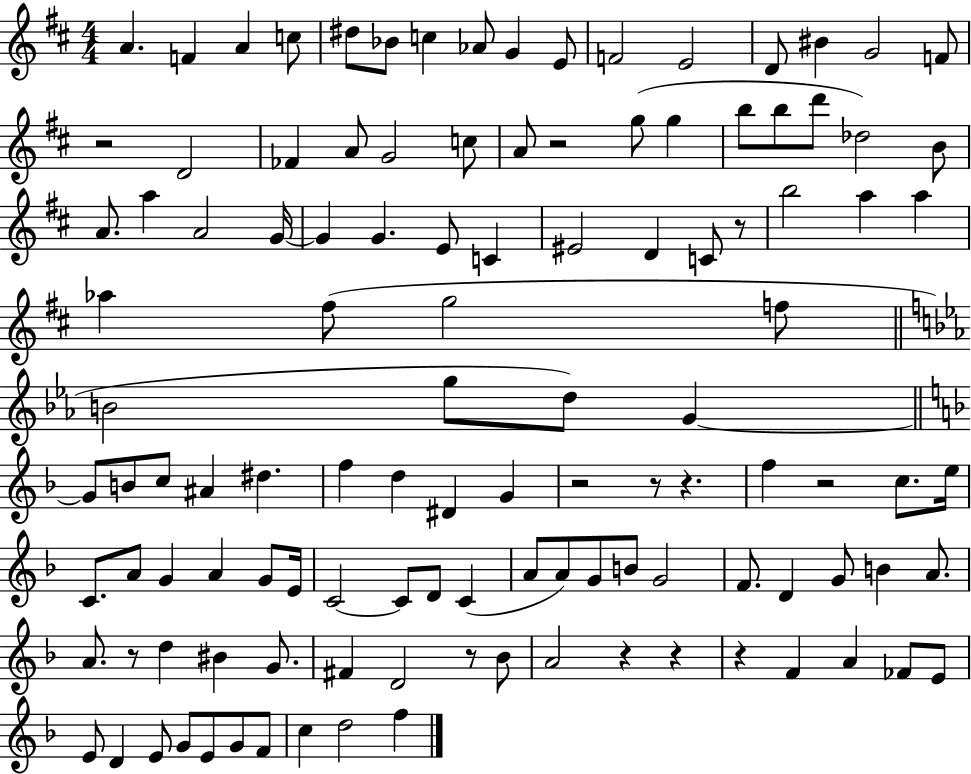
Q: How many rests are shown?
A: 12